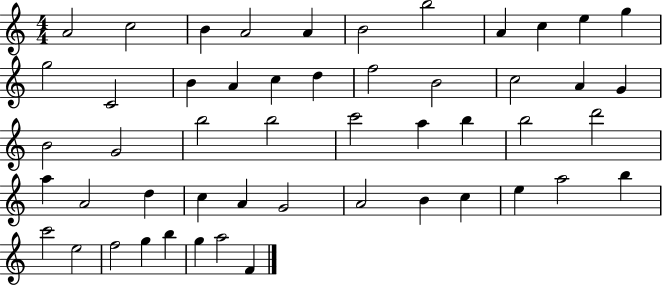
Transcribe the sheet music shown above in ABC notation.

X:1
T:
M:4/4
L:1/8
K:C
A4 c4 | B2 A4 A2 | B4 b4 | A2 c2 e2 g2 |
g4 C4 | B2 A2 c2 d2 | f4 B4 | c4 A2 G2 |
B4 G4 | b4 b4 | c'4 a2 b2 | b4 d'4 |
a2 A4 d2 | c2 A2 G4 | A4 B2 c2 | e2 a4 b2 |
c'4 e4 | f4 g2 b2 | g2 a4 F2 |]